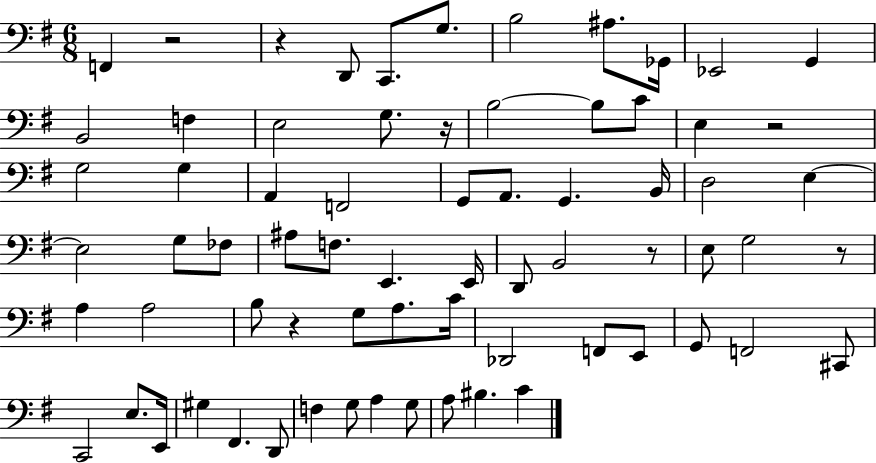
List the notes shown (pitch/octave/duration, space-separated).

F2/q R/h R/q D2/e C2/e. G3/e. B3/h A#3/e. Gb2/s Eb2/h G2/q B2/h F3/q E3/h G3/e. R/s B3/h B3/e C4/e E3/q R/h G3/h G3/q A2/q F2/h G2/e A2/e. G2/q. B2/s D3/h E3/q E3/h G3/e Fb3/e A#3/e F3/e. E2/q. E2/s D2/e B2/h R/e E3/e G3/h R/e A3/q A3/h B3/e R/q G3/e A3/e. C4/s Db2/h F2/e E2/e G2/e F2/h C#2/e C2/h E3/e. E2/s G#3/q F#2/q. D2/e F3/q G3/e A3/q G3/e A3/e B#3/q. C4/q